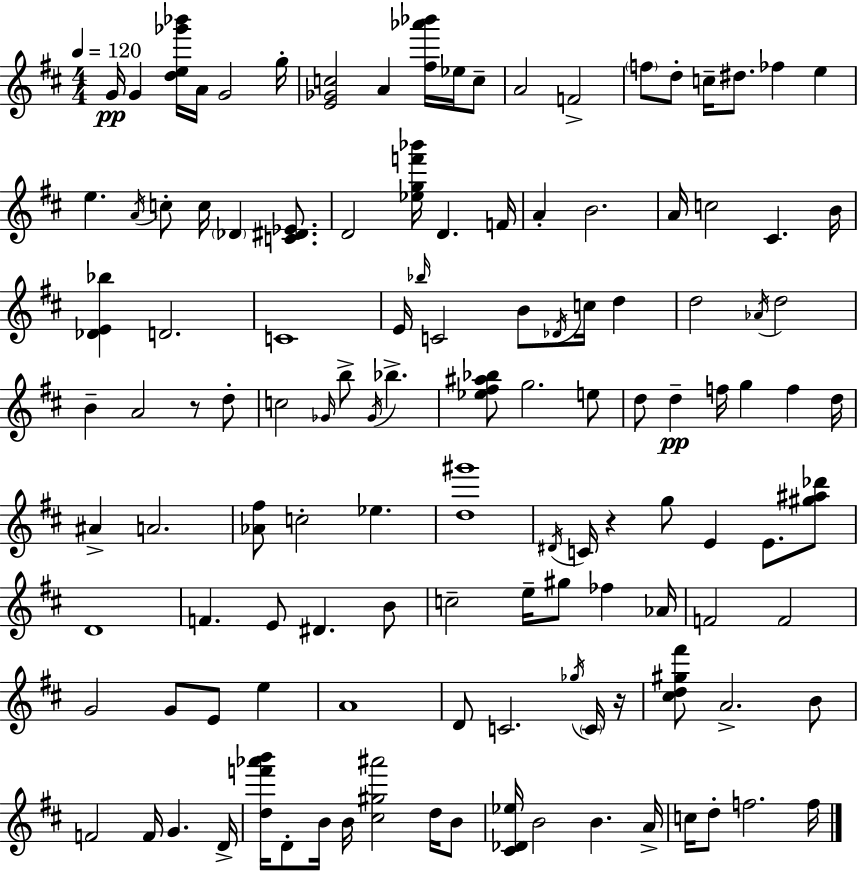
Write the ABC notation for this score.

X:1
T:
M:4/4
L:1/8
Q:1/4=120
K:D
!pp!G/2 G2 [de_g'_b']/2 A/2 =G4 .=g/2 | [E_G=c]4 A2 [f_a'_b']/2 _e/2 !tenuto!=c | A4 !accent!=F4 | =f .d !tenuto!=c/2 ^d3/2 _f2 e2 |
e3 {/A/2} .=c =c/2 _D2 [=C^D_E]3/2 | D4 [_eg=f'_b']/2 D3 =F/2 | .A2 B6 | A/2 =c4 ^C3 B/2 |
[_DE_b]2 =D6 | =C8 | E/2 {_b/2} =C4 =B {/_D/2} =c/2 =d2 | d4 {/_A/2} d4 |
!tenuto!B2 A4 z .d | =c4 {_G/2} !accent!b {/_G/2} !accent!_b3 | [_ef^a_b] g6 =e | d !pp!!tenuto!d2 =f/2 g2 =f2 d/2 |
!accent!^A2 =A6 | [_Af] .=c4 _e3 | [d^g']8 | {/^D/2} =C/2 z2 g E2 E3/2 [^g^a_d'] |
D8 | =F3 E ^D3 B | !tenuto!=c4 !tenuto!e/2 ^g _f2 _A/2 | =F4 =F4 |
G4 G E e2 | A8 | D =C6 {/_g/2} =C/2 z/2 | [cd^gf'] !accent!A6 B |
=F4 =F/2 G3 !accent!D/2 | [d=f'_a'b']/2 .D B/2 B/2 [c^g^a']4 d/2 B | [C_D_e]/2 B4 B3 !accent!A/2 | =c/2 .d =f6 =f/2 |]